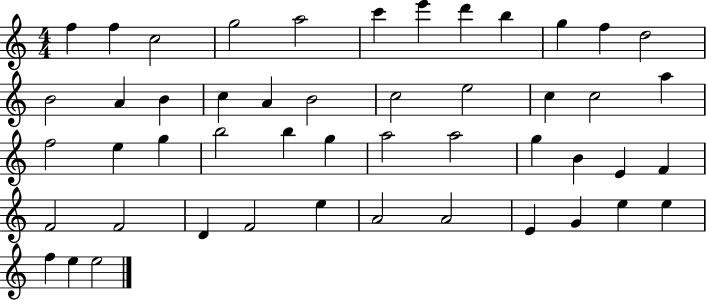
X:1
T:
M:4/4
L:1/8
K:C
f2 f2 c4 | g4 a4 | c'2 e'2 d'2 b2 | g2 f2 d4 |
B4 A2 B2 | c2 A2 B4 | c4 e4 | c2 c4 a2 |
f4 e2 g2 | b4 b2 g2 | a4 a4 | g2 B2 E2 F2 |
F4 F4 | D2 F4 e2 | A4 A4 | E2 G2 e2 e2 |
f2 e2 e4 |]